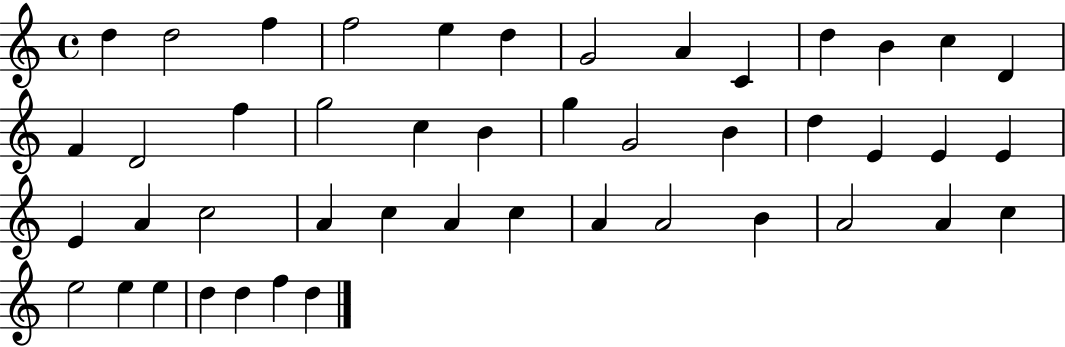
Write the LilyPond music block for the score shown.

{
  \clef treble
  \time 4/4
  \defaultTimeSignature
  \key c \major
  d''4 d''2 f''4 | f''2 e''4 d''4 | g'2 a'4 c'4 | d''4 b'4 c''4 d'4 | \break f'4 d'2 f''4 | g''2 c''4 b'4 | g''4 g'2 b'4 | d''4 e'4 e'4 e'4 | \break e'4 a'4 c''2 | a'4 c''4 a'4 c''4 | a'4 a'2 b'4 | a'2 a'4 c''4 | \break e''2 e''4 e''4 | d''4 d''4 f''4 d''4 | \bar "|."
}